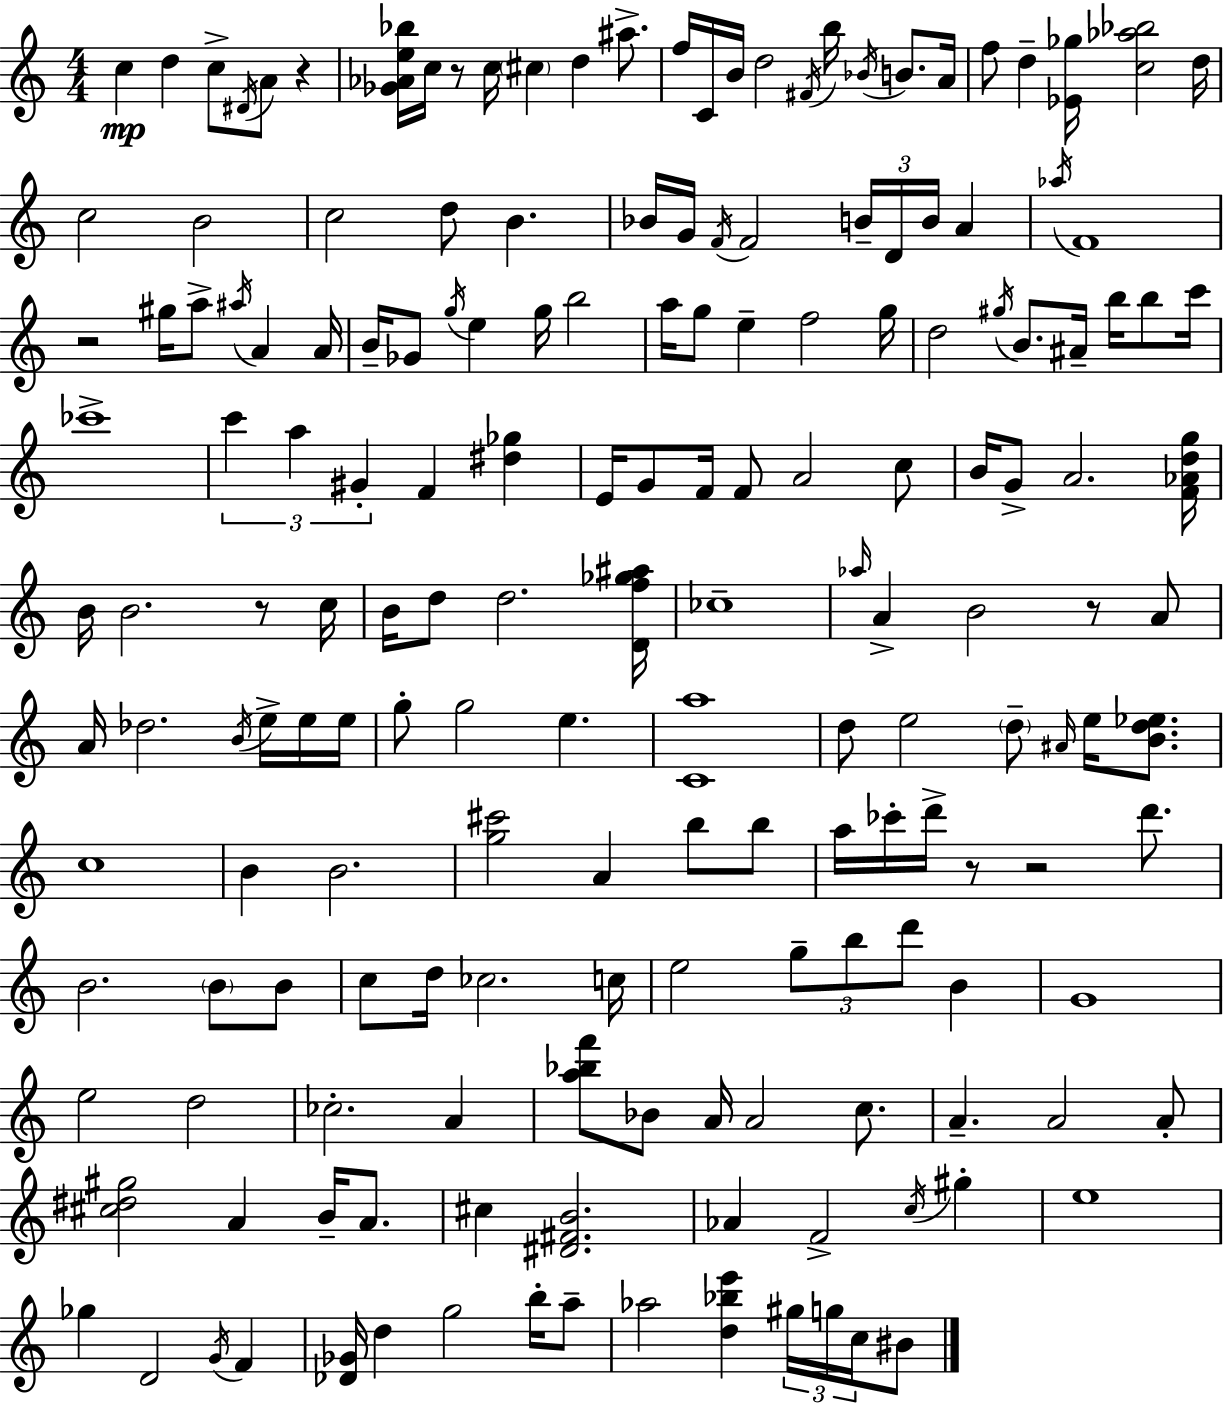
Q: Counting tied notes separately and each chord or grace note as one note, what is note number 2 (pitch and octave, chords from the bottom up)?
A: D5